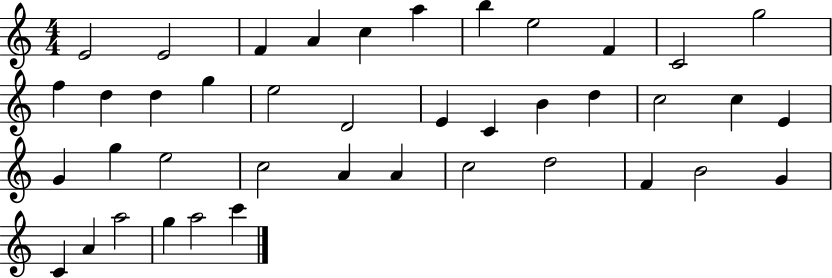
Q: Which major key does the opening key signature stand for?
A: C major